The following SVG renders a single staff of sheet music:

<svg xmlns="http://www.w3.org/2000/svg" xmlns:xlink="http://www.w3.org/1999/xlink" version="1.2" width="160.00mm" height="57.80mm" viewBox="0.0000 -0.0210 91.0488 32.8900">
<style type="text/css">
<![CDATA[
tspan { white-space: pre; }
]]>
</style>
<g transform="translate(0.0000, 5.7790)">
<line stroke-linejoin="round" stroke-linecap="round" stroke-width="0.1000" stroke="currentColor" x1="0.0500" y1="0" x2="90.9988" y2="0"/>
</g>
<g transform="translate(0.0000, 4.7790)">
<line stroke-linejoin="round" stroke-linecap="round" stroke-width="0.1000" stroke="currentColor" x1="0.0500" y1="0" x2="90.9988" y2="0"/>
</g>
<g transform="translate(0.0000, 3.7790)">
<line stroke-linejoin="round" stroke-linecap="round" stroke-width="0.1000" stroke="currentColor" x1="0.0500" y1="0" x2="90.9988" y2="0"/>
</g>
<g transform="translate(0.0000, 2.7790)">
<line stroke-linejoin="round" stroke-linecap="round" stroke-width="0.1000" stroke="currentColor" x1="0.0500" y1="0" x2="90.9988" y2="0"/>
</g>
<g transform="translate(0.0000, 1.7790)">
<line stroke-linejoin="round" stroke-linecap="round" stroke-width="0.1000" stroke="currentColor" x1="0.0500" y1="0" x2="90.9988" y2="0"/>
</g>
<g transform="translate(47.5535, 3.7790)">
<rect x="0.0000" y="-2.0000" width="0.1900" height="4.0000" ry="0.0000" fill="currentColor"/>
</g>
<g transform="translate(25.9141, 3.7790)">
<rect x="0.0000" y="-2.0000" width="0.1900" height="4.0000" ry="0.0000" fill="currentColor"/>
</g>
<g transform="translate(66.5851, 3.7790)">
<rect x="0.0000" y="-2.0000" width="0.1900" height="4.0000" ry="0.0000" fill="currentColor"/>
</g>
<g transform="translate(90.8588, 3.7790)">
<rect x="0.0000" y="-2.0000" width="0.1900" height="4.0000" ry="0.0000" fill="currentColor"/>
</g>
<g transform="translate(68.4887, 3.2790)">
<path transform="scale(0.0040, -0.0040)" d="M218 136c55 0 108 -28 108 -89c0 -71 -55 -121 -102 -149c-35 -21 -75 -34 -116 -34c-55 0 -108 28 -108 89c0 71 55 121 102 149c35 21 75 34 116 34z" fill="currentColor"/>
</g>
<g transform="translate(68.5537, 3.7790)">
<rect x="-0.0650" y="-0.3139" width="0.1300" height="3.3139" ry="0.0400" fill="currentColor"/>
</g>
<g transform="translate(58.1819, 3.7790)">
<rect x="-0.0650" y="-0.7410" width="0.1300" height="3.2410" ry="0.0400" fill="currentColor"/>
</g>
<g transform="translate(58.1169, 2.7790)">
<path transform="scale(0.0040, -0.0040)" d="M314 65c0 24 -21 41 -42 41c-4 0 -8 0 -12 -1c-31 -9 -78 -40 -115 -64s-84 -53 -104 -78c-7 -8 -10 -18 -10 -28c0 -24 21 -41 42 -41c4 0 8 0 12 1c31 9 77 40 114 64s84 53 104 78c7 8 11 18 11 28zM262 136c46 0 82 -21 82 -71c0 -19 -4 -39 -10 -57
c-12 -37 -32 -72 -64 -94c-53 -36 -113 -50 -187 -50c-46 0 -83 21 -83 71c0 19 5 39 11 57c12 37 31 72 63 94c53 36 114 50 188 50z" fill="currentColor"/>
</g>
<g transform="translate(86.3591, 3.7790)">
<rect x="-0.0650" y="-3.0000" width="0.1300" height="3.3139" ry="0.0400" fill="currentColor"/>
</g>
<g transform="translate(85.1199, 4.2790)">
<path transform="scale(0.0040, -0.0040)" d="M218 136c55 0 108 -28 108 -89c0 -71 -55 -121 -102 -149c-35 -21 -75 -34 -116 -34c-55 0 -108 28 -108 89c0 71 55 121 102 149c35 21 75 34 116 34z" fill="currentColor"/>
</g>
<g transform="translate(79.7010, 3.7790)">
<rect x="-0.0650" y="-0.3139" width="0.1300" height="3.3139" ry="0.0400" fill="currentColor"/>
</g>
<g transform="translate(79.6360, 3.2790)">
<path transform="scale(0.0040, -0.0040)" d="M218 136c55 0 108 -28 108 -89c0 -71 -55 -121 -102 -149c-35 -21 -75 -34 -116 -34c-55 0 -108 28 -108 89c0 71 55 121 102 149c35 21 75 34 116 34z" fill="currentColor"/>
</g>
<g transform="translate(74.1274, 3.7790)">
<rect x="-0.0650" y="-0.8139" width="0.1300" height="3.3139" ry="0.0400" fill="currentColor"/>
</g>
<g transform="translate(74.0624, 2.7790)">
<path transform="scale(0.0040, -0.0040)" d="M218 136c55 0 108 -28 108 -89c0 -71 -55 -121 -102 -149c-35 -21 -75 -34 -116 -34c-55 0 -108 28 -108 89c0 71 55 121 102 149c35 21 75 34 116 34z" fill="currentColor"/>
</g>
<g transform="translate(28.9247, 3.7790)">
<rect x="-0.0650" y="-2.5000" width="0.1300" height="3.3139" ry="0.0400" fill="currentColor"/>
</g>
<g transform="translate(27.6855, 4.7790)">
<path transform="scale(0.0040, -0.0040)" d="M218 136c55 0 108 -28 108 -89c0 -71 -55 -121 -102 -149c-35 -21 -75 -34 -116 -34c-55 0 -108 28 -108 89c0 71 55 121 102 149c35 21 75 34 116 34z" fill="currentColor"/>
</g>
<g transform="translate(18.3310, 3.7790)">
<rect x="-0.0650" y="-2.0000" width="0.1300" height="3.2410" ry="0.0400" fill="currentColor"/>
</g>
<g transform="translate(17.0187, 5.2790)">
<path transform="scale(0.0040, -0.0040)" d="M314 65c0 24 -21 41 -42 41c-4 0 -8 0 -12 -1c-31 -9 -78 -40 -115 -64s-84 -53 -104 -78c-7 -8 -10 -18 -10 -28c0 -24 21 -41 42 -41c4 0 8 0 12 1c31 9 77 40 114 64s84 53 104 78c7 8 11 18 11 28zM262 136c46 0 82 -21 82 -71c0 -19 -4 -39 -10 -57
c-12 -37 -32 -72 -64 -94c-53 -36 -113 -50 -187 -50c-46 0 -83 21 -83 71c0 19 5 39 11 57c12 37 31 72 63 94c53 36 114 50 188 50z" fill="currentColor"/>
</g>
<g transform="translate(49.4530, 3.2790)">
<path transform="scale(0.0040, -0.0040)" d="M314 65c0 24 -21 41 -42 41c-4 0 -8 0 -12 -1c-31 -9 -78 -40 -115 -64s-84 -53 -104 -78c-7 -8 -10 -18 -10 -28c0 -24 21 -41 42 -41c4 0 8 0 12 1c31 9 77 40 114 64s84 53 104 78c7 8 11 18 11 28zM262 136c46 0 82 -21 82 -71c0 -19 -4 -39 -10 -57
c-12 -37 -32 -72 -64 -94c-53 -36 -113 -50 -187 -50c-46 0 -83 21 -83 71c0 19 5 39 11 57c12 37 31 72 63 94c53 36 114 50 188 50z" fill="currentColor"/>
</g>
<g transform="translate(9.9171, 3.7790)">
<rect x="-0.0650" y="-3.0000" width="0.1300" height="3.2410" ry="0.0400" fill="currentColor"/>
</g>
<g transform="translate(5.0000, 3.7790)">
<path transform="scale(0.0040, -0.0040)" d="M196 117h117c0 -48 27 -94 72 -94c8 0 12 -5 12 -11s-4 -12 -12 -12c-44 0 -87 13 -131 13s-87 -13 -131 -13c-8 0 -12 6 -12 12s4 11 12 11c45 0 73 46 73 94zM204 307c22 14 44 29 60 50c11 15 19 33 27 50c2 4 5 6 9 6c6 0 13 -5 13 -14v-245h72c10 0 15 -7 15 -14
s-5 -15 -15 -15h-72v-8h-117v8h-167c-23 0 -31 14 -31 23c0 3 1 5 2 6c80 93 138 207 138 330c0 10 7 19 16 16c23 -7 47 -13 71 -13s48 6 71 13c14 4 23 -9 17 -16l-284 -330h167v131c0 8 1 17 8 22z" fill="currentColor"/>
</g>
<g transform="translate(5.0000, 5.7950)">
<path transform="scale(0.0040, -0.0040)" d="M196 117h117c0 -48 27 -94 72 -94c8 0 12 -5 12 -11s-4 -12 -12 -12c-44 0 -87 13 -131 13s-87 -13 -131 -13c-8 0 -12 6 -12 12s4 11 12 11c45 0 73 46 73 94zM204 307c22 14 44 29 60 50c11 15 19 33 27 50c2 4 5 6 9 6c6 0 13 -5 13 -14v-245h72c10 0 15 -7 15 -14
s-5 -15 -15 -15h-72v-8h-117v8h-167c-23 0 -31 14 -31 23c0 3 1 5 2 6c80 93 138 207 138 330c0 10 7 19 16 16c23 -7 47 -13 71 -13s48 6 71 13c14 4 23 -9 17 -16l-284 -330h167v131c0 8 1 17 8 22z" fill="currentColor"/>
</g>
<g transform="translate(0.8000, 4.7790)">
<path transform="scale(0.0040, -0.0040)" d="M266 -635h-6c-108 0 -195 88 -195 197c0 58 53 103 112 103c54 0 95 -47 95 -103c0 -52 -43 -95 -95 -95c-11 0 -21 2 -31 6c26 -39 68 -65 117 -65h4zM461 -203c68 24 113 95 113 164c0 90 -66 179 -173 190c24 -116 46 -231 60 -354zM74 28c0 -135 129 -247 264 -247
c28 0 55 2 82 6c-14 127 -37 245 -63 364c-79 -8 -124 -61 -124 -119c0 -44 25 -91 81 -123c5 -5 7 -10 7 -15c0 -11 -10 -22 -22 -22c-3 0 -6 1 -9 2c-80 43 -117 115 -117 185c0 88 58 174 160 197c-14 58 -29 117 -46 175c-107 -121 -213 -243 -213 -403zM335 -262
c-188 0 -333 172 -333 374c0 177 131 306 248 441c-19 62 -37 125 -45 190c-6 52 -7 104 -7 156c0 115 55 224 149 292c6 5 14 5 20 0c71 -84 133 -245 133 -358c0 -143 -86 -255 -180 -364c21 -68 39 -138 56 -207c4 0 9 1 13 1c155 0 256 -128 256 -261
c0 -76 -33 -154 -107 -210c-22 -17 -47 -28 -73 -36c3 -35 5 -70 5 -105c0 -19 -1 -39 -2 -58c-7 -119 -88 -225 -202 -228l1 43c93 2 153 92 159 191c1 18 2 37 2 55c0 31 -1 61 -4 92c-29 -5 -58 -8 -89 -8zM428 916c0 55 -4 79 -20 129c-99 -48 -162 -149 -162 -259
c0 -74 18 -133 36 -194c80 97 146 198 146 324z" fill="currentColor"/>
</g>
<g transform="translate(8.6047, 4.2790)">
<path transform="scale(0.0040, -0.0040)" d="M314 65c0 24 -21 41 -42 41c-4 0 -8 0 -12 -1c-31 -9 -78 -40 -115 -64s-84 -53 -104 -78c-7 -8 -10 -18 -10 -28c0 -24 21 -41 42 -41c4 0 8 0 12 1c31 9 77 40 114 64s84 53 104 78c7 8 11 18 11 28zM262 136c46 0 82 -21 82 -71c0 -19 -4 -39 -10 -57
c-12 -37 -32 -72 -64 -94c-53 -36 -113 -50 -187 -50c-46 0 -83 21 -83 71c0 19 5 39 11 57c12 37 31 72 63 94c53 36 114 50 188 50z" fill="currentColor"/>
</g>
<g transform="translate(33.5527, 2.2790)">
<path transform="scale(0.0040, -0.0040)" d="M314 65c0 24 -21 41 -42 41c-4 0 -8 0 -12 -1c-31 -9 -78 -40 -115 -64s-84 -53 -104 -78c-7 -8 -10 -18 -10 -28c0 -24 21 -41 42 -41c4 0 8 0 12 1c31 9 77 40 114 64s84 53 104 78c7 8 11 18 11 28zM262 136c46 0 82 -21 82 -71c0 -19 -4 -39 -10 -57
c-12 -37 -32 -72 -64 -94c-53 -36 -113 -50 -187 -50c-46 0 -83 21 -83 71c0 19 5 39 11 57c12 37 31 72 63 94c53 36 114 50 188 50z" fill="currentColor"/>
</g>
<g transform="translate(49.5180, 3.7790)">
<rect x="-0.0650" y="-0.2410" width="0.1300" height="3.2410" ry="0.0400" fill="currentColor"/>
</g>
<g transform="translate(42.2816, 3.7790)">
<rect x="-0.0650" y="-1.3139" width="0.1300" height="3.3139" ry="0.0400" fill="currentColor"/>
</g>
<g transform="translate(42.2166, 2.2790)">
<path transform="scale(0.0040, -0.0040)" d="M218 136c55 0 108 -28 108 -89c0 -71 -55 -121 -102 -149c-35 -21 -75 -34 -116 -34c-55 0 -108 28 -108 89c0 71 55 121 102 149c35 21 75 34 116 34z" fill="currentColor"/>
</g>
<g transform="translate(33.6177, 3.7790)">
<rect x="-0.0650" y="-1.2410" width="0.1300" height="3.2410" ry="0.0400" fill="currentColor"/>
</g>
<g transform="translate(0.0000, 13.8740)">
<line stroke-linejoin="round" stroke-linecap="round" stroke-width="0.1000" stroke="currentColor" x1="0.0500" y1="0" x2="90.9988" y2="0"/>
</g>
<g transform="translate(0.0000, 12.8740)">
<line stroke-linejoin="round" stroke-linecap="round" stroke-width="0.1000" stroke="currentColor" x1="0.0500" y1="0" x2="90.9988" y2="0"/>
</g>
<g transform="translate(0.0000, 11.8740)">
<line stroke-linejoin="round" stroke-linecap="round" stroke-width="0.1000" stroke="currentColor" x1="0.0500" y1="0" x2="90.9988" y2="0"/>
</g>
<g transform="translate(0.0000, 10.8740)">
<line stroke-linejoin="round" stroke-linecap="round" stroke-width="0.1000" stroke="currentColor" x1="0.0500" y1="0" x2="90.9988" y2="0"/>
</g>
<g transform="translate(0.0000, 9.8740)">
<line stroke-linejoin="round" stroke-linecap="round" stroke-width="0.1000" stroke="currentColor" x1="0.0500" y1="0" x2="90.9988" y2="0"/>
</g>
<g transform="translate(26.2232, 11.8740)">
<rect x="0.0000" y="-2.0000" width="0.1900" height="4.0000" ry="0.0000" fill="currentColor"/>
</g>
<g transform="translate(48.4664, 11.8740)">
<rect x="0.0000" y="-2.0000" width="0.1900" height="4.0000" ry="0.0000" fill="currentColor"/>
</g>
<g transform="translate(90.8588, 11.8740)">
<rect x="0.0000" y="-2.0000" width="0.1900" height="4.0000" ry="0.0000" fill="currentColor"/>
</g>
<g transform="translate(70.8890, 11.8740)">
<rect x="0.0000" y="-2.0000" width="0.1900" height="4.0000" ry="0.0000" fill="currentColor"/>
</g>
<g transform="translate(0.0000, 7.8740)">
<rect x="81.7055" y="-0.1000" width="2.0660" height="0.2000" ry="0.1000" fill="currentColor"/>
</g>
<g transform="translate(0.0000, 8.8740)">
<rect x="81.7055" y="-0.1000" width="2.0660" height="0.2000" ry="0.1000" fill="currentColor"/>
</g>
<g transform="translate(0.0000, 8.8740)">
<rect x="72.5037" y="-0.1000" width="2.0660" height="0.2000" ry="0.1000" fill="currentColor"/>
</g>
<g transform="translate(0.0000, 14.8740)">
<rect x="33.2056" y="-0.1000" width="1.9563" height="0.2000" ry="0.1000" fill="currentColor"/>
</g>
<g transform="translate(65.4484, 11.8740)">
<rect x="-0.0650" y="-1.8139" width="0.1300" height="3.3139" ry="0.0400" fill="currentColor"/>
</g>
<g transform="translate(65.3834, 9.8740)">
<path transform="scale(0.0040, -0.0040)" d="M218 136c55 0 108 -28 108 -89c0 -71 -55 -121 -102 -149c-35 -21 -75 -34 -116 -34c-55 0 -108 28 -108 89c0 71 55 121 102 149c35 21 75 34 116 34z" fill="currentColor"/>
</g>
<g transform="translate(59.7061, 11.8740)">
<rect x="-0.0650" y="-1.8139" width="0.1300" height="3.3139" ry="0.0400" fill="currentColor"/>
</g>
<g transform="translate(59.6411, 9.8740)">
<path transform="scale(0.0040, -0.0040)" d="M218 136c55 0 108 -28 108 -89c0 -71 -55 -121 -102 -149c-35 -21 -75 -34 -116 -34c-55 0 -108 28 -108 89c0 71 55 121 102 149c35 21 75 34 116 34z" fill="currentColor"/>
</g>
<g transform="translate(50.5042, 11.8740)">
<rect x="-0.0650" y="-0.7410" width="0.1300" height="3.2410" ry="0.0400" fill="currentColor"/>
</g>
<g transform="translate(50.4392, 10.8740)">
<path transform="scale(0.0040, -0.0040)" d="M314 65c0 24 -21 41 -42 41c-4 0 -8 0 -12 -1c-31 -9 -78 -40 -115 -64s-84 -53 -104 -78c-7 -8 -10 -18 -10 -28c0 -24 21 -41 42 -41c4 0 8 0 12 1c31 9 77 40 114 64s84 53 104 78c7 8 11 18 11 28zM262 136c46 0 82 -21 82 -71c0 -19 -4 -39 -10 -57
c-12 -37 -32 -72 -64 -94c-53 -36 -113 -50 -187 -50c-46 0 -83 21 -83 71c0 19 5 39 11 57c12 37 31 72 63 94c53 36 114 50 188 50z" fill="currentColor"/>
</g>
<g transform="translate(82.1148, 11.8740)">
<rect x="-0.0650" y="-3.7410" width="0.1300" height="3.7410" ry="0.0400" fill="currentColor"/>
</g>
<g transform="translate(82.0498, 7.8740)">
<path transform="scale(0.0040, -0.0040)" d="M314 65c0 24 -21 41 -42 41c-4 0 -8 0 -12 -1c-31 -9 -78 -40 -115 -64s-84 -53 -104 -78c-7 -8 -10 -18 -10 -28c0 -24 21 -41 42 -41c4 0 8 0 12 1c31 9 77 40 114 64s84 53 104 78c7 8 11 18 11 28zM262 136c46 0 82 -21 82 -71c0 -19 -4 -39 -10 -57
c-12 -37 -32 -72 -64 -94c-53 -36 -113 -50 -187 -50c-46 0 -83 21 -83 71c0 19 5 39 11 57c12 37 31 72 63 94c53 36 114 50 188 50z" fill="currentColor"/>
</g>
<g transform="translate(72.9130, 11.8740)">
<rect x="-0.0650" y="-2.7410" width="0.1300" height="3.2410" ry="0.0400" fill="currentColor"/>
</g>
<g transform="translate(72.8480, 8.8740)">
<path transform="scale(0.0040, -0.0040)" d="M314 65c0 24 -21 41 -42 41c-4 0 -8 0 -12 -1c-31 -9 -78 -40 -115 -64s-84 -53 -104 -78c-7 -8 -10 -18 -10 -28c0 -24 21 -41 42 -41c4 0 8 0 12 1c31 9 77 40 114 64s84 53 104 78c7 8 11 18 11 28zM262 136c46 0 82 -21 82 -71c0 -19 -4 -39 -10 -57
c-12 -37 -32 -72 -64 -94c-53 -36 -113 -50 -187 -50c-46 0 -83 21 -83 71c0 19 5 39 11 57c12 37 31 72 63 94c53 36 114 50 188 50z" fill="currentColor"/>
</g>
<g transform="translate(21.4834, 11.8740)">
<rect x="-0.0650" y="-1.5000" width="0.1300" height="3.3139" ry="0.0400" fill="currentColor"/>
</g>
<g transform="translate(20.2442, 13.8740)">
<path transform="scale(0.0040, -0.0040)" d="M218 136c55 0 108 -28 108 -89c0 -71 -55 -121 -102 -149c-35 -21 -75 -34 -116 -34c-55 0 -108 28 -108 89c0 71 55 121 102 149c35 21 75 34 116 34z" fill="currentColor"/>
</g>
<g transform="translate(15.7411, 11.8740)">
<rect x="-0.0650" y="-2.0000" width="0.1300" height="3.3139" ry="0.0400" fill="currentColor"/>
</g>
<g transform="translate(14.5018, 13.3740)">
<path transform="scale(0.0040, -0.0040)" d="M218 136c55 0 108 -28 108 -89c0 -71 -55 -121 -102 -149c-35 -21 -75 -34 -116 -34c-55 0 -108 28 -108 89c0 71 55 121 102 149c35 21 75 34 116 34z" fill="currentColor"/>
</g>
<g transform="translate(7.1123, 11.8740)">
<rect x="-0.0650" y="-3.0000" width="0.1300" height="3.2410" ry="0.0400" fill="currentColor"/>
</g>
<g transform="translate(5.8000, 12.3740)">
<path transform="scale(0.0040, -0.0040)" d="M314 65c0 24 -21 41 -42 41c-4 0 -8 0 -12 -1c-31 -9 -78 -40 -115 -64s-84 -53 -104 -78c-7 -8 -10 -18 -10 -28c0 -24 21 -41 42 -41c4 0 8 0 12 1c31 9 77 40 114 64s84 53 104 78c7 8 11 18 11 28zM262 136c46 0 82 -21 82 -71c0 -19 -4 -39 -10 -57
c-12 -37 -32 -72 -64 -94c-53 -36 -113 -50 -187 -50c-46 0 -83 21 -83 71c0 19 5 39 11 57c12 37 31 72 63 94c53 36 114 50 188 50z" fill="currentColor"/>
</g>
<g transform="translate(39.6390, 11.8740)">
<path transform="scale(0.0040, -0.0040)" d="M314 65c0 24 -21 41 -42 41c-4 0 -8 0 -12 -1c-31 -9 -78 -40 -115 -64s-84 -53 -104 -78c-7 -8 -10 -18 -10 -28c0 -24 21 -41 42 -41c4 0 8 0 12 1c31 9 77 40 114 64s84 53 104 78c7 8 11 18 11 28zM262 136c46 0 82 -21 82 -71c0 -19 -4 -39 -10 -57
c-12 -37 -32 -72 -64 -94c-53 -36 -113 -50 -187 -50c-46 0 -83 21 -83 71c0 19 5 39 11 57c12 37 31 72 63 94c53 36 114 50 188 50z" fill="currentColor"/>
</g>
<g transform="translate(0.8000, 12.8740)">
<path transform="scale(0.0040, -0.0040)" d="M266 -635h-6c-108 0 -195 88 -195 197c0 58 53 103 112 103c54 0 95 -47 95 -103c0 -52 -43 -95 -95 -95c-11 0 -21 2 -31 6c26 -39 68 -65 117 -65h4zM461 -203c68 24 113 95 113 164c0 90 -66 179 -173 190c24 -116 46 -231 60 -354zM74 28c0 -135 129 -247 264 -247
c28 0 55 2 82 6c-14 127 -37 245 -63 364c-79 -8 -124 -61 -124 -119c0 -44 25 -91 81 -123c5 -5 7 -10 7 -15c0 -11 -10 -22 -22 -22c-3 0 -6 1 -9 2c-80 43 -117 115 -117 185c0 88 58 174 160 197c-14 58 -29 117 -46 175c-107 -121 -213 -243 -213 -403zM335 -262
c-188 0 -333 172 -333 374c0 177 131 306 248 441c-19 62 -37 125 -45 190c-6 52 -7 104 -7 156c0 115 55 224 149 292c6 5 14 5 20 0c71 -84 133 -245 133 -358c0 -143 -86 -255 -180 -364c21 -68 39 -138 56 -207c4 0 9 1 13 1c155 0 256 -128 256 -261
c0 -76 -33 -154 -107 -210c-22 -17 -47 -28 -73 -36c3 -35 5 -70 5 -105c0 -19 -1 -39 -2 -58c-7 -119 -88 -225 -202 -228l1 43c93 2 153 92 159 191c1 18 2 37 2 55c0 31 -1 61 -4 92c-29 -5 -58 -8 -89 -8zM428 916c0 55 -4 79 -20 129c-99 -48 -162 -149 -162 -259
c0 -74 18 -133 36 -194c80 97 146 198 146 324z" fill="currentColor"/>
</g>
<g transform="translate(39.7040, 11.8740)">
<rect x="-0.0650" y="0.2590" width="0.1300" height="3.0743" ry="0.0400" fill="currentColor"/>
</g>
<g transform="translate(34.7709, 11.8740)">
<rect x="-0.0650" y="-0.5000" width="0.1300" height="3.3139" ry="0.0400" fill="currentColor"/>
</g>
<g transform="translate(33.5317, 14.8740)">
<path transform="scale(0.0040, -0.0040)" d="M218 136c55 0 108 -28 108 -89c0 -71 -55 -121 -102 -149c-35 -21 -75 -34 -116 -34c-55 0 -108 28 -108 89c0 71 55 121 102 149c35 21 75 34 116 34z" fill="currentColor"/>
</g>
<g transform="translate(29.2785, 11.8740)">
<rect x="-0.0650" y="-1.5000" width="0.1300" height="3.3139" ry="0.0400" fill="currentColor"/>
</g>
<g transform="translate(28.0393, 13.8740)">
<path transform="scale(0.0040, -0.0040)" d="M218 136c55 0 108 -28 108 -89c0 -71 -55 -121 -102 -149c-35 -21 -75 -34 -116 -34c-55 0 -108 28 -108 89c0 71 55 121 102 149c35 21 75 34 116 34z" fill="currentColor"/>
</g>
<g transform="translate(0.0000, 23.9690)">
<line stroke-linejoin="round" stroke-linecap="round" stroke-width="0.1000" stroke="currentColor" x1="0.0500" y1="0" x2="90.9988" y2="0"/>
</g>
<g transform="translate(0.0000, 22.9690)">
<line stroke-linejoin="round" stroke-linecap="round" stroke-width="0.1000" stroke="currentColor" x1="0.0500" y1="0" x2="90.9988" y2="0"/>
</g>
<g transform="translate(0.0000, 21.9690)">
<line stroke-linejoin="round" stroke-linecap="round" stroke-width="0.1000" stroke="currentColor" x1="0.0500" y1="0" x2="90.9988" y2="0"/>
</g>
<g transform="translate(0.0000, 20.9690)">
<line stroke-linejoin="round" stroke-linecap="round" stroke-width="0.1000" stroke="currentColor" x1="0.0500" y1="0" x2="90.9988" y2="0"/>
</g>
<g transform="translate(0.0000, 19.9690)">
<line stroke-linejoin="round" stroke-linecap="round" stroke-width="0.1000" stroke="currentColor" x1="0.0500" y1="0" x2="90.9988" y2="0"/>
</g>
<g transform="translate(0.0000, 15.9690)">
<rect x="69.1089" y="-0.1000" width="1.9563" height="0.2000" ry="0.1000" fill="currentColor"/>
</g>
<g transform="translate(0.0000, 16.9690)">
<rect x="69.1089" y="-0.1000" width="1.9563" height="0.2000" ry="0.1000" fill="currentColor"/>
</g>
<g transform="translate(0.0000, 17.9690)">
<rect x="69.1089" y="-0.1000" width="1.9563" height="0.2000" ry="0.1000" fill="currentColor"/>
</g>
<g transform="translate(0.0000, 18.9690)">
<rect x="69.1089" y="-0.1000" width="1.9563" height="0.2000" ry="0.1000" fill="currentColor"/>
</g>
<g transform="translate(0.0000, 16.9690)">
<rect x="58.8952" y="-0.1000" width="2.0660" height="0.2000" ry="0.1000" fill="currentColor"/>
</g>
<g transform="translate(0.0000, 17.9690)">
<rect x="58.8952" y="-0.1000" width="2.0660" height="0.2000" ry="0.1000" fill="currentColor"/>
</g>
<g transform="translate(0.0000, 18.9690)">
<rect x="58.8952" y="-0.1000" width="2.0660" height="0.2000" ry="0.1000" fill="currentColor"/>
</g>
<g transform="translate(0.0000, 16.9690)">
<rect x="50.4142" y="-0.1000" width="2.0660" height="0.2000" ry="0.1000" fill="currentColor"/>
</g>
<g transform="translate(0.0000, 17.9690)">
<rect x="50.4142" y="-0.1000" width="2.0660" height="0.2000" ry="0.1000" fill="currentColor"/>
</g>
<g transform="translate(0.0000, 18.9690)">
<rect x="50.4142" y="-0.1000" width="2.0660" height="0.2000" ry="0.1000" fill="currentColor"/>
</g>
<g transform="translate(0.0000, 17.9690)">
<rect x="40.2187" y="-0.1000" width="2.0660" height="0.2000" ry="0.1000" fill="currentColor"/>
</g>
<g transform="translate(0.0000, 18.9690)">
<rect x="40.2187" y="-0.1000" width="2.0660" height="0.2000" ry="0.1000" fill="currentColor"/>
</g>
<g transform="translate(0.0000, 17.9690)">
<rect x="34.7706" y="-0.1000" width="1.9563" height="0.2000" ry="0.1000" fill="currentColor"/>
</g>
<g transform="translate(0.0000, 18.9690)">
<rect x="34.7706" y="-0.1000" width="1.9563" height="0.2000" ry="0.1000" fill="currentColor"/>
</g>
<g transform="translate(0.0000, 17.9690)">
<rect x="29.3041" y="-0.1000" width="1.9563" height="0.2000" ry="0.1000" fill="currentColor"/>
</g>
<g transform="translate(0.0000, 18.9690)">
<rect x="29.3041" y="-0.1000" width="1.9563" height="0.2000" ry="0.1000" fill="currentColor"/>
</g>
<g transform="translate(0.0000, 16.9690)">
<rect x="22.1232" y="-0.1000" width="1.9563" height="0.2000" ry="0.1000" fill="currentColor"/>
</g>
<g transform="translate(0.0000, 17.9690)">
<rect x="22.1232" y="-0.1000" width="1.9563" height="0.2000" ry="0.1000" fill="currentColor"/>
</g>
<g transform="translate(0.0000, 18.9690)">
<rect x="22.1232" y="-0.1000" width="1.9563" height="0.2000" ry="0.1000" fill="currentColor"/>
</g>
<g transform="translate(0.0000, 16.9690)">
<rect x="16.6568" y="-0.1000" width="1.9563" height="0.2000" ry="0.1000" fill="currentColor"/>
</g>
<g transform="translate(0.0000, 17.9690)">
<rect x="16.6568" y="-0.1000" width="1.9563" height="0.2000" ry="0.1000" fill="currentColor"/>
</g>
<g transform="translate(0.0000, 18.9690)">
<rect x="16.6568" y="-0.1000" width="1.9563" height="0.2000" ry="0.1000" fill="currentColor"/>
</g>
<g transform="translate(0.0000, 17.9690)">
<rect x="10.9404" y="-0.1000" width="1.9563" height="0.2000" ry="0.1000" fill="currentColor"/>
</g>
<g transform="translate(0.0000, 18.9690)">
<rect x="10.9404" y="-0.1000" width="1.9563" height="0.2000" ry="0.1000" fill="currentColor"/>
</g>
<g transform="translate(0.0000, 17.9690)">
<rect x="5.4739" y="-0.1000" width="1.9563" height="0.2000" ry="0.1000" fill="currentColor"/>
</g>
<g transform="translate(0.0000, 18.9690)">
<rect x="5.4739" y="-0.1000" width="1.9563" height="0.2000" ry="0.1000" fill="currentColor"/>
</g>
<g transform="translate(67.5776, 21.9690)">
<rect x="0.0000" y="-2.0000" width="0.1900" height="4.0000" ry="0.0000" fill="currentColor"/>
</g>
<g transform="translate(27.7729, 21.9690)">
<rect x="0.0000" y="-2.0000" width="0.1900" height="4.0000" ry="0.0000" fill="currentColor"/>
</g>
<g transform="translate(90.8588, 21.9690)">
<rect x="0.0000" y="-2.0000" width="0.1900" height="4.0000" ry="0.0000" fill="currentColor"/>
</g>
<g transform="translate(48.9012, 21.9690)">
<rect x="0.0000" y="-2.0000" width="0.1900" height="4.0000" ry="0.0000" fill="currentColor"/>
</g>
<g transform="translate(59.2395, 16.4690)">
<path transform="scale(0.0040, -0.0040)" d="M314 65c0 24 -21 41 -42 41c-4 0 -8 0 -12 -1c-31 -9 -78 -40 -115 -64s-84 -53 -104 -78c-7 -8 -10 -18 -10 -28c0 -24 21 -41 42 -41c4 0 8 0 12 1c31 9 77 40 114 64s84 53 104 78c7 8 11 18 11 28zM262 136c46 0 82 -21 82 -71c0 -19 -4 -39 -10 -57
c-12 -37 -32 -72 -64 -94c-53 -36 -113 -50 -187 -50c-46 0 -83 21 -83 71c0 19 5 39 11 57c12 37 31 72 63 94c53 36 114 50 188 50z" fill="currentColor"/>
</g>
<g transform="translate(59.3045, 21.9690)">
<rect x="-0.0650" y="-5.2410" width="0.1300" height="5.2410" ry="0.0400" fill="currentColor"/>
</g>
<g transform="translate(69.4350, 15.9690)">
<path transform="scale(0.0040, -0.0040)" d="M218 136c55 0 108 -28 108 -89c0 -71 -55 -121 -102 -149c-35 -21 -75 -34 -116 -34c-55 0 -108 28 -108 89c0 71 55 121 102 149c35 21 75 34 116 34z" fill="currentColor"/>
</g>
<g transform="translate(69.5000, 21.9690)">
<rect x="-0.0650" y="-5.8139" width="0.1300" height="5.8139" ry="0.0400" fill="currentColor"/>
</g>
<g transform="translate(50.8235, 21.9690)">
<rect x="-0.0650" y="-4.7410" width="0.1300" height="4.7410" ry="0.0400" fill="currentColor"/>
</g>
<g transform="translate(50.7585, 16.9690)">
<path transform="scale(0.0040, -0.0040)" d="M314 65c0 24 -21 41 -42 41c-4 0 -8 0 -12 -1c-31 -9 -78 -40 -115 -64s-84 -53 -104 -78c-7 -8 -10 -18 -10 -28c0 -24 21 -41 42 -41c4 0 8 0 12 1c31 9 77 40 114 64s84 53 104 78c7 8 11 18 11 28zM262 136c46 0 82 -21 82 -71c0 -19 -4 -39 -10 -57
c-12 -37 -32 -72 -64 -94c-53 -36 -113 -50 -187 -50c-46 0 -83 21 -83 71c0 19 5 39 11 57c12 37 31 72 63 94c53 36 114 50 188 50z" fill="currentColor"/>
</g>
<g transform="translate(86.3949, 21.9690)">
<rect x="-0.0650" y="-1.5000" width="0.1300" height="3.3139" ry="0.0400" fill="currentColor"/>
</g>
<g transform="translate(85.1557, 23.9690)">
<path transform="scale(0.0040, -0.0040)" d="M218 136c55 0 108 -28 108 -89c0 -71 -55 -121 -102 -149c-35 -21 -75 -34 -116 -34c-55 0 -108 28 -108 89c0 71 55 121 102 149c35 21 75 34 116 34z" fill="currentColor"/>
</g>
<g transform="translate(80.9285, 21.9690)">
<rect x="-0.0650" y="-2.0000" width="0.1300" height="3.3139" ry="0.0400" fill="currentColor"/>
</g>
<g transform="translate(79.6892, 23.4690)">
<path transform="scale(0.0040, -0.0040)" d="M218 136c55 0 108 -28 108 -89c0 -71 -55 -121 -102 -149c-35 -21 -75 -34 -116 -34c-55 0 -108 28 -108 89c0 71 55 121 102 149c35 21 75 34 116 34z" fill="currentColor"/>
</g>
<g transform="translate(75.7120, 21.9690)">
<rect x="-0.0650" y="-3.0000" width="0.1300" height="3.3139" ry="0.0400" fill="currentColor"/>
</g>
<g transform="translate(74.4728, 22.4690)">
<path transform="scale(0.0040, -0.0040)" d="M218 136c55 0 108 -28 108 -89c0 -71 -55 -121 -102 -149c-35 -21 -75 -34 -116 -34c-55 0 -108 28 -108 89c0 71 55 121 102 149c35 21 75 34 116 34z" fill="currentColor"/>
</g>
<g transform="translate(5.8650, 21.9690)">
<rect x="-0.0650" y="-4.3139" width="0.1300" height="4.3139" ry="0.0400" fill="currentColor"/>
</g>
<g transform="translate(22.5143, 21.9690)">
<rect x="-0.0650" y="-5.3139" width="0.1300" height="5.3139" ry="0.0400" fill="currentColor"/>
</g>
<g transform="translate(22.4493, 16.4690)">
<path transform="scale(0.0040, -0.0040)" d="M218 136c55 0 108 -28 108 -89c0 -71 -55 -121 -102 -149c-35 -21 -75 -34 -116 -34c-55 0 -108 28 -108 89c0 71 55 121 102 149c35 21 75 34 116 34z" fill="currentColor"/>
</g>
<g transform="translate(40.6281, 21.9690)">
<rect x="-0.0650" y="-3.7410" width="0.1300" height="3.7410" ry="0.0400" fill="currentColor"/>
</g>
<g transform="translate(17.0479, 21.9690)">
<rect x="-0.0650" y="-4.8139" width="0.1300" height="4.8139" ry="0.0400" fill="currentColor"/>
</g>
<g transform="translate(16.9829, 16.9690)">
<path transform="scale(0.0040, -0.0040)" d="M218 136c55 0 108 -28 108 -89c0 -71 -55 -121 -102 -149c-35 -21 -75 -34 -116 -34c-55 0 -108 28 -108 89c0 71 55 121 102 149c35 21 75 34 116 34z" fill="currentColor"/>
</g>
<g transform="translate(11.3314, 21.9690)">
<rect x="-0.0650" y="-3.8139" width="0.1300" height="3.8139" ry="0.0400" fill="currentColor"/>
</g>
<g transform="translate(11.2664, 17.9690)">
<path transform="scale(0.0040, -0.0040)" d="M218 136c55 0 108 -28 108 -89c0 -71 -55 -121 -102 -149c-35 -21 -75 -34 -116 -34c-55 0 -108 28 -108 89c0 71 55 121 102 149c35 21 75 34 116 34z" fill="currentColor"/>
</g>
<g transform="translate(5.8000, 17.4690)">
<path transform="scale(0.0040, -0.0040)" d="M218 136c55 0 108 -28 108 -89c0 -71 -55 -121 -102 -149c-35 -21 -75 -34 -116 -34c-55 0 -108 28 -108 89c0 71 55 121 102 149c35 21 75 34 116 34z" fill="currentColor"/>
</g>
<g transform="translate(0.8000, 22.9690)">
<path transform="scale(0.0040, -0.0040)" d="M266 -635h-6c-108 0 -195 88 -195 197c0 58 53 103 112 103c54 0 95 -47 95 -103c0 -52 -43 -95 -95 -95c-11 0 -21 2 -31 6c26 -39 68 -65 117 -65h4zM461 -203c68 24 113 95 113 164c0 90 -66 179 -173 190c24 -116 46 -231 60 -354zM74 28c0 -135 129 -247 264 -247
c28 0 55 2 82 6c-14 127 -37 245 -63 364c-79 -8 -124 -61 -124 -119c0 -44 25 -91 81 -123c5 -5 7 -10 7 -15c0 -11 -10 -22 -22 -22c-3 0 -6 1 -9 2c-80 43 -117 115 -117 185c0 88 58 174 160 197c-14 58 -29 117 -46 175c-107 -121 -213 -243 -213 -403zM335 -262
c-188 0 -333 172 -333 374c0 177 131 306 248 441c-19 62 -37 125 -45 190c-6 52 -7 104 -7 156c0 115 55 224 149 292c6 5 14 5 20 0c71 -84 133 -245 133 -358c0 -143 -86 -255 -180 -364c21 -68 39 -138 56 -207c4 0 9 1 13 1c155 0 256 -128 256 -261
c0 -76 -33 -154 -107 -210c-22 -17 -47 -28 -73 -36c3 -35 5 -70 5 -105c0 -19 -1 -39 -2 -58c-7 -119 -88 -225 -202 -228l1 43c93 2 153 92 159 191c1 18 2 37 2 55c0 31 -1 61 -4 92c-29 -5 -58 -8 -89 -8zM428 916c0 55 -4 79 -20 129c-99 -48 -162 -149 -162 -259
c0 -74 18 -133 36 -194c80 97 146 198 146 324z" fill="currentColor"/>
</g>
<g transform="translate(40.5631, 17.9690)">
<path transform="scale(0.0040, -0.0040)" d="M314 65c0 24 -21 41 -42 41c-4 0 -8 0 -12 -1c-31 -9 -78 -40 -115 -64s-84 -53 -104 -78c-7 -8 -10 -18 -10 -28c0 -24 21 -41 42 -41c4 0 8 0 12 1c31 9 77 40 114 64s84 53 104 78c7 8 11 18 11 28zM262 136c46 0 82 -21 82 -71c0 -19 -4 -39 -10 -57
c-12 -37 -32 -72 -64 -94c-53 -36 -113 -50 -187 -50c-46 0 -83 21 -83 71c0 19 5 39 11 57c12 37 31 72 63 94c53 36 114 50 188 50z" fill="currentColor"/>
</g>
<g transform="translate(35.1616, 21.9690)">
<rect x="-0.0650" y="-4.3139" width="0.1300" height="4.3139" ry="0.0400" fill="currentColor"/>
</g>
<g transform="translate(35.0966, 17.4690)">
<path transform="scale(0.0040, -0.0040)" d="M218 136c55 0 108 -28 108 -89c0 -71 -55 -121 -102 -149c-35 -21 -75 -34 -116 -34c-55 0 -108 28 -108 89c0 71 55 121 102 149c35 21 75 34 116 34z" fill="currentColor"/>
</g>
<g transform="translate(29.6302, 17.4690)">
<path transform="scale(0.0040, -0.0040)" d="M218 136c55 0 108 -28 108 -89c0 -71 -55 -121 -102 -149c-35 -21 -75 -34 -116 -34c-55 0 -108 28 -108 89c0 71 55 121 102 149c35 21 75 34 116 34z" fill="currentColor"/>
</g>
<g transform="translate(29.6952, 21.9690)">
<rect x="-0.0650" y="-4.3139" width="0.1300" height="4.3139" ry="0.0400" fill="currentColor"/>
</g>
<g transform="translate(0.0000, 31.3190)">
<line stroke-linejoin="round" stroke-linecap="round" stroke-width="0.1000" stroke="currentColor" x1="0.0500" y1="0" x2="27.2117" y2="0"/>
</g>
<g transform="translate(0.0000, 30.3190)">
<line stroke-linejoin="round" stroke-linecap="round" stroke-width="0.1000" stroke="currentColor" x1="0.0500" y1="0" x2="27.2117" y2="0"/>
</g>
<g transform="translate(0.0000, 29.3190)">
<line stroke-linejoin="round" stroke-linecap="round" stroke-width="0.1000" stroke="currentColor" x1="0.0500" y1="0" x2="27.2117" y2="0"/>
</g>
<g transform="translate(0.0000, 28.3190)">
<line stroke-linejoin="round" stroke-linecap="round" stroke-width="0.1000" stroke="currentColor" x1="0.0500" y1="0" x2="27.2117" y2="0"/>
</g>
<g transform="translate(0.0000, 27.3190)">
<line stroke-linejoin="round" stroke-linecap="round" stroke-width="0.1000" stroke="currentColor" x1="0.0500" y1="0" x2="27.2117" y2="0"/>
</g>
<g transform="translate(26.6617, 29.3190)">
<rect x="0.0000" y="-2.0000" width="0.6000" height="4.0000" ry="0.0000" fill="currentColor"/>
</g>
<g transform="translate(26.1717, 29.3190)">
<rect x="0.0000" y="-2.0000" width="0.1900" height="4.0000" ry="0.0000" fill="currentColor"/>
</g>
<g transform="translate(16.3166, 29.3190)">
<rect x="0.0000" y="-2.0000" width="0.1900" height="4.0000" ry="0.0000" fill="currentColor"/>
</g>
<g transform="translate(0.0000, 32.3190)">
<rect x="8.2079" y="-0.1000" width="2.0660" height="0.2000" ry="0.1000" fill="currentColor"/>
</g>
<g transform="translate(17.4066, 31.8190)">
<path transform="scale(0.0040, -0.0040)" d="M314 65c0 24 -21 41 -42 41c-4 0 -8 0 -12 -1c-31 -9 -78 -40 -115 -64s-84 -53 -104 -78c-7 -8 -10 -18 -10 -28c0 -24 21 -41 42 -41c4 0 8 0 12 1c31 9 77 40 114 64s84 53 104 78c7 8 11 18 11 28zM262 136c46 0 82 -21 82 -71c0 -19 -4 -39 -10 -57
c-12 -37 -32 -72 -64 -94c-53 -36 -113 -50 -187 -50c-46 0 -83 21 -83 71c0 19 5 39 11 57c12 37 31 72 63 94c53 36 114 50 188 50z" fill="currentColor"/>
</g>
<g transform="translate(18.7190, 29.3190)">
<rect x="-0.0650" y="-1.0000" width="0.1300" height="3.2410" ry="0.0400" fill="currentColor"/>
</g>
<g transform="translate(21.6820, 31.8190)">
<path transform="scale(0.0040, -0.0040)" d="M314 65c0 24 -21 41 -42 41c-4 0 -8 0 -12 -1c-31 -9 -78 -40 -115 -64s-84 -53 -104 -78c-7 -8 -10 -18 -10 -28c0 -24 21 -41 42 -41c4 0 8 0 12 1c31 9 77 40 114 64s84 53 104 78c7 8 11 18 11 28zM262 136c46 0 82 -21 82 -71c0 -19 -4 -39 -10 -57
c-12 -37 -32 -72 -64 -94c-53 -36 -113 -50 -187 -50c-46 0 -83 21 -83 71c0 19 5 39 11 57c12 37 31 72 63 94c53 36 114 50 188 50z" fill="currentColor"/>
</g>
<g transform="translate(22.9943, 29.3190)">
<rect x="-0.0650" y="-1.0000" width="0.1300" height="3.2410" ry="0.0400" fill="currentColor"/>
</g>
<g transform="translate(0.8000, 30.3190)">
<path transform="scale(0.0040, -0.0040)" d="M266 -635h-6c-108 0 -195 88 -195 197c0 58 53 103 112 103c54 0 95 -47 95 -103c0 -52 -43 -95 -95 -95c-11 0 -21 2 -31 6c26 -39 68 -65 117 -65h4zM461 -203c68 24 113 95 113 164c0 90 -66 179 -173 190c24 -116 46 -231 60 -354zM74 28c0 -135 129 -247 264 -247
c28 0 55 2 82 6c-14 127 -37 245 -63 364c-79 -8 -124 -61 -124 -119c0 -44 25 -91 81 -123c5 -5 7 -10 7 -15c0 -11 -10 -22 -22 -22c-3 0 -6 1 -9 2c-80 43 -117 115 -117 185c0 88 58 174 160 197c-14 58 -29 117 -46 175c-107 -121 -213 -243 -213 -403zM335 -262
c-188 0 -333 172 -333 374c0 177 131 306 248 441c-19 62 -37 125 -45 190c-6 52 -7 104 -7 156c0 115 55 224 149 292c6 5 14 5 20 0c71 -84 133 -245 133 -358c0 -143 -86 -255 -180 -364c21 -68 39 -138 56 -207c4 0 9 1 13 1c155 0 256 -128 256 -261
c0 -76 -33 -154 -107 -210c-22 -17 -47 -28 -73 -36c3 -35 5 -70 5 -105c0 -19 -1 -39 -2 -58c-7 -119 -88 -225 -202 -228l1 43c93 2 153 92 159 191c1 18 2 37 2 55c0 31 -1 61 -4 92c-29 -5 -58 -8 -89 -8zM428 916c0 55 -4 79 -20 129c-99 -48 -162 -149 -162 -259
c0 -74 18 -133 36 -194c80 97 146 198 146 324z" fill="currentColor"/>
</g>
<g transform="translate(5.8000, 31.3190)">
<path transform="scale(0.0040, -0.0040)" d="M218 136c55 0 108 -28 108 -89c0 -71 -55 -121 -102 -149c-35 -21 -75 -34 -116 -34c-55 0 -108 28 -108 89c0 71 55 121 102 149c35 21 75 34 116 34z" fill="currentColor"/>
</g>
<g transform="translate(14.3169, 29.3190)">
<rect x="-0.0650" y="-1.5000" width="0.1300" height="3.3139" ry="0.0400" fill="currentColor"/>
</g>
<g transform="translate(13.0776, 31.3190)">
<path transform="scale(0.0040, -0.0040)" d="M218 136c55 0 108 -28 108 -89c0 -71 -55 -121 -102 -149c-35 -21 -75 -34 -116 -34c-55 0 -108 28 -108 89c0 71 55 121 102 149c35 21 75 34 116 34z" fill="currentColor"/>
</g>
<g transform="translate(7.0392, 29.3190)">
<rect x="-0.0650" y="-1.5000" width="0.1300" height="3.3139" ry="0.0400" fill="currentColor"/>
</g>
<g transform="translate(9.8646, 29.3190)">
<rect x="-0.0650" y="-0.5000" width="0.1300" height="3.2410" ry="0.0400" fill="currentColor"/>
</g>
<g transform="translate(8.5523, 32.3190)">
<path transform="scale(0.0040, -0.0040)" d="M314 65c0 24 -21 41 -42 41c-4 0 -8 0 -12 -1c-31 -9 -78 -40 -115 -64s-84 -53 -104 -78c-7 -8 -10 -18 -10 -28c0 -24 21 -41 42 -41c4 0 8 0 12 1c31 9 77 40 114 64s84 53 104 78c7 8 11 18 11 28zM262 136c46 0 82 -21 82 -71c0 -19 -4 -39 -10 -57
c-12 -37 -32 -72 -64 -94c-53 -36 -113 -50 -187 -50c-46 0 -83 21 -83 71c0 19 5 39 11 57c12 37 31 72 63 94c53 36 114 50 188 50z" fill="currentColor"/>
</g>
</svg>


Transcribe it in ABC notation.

X:1
T:
M:4/4
L:1/8
K:C
A4 F4 | G2 e4 e2 | c4 d4 | c2 d2 c2 A2 |
A4 F2 E2 | E2 C2 B4 | d4 f2 f2 | a4 c'4 |
d'2 c'2 e'2 f'2 | d'2 d'2 c'4 | e'4 f'4 | g'2 A2 F2 E2 |
E2 C4 E2 | D4 D4 |]